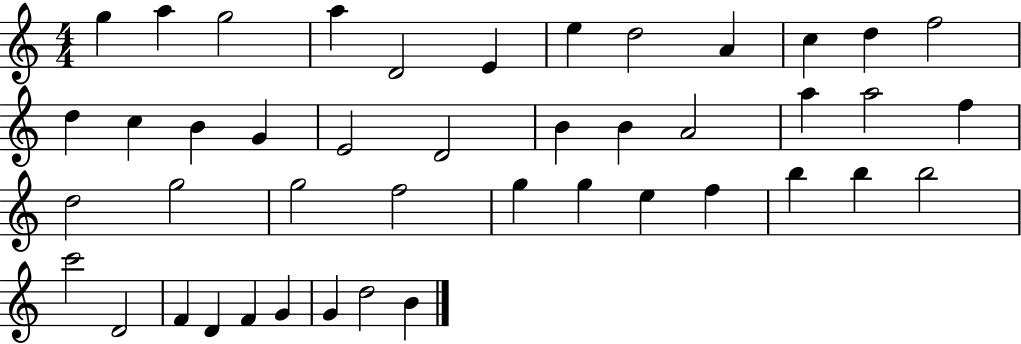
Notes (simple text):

G5/q A5/q G5/h A5/q D4/h E4/q E5/q D5/h A4/q C5/q D5/q F5/h D5/q C5/q B4/q G4/q E4/h D4/h B4/q B4/q A4/h A5/q A5/h F5/q D5/h G5/h G5/h F5/h G5/q G5/q E5/q F5/q B5/q B5/q B5/h C6/h D4/h F4/q D4/q F4/q G4/q G4/q D5/h B4/q